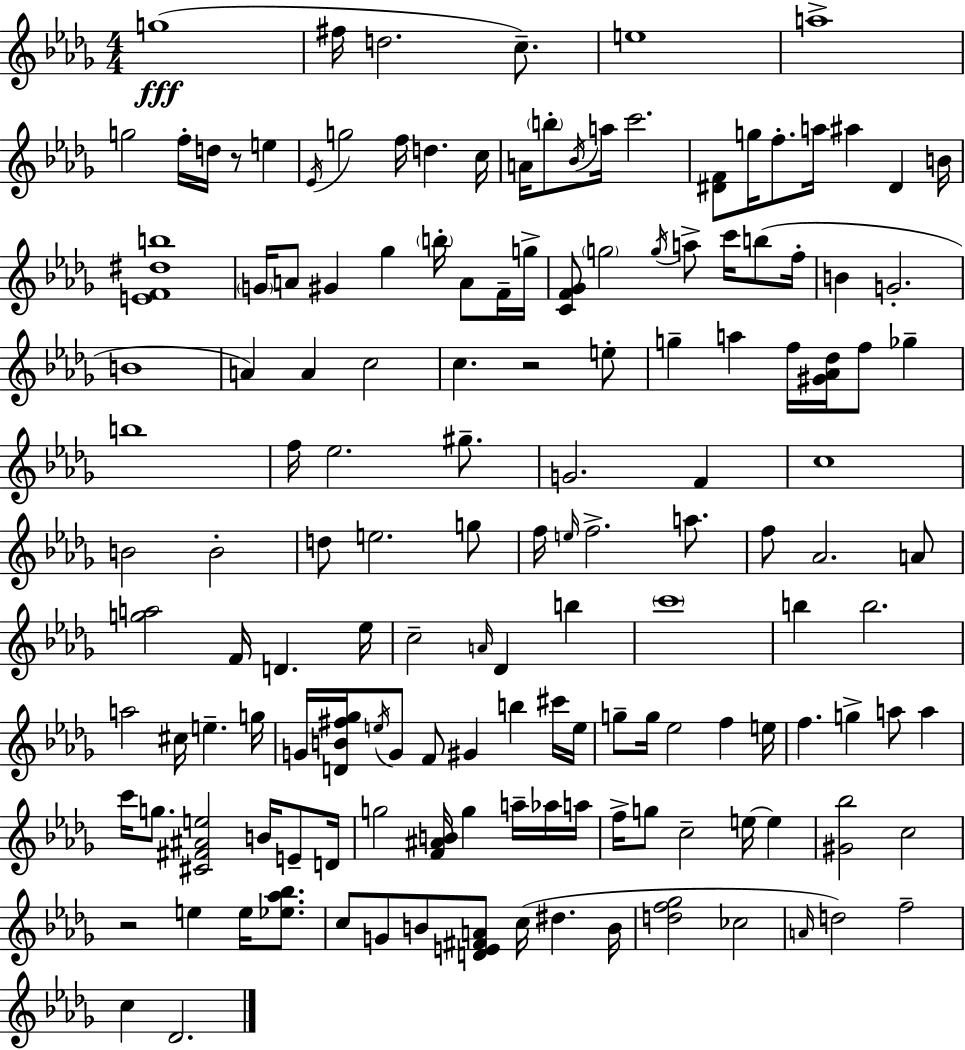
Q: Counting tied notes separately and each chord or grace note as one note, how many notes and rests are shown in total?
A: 148